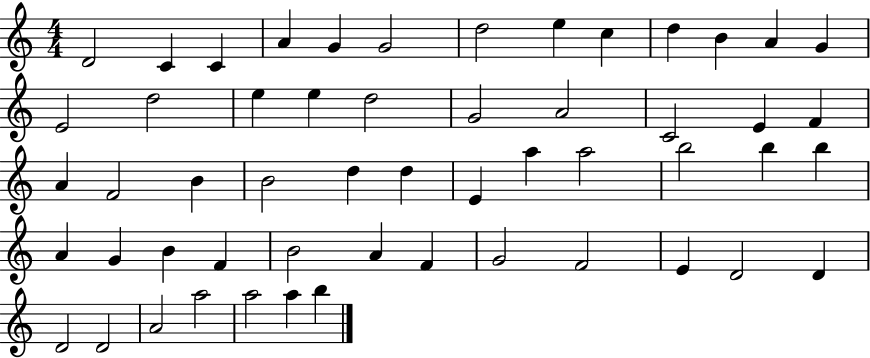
D4/h C4/q C4/q A4/q G4/q G4/h D5/h E5/q C5/q D5/q B4/q A4/q G4/q E4/h D5/h E5/q E5/q D5/h G4/h A4/h C4/h E4/q F4/q A4/q F4/h B4/q B4/h D5/q D5/q E4/q A5/q A5/h B5/h B5/q B5/q A4/q G4/q B4/q F4/q B4/h A4/q F4/q G4/h F4/h E4/q D4/h D4/q D4/h D4/h A4/h A5/h A5/h A5/q B5/q